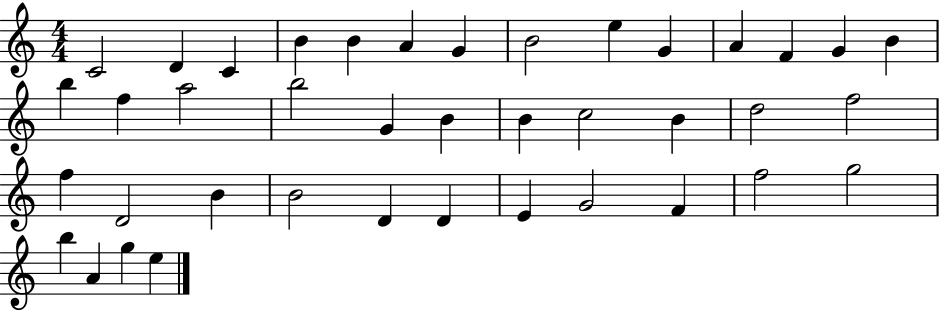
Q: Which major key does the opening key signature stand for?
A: C major